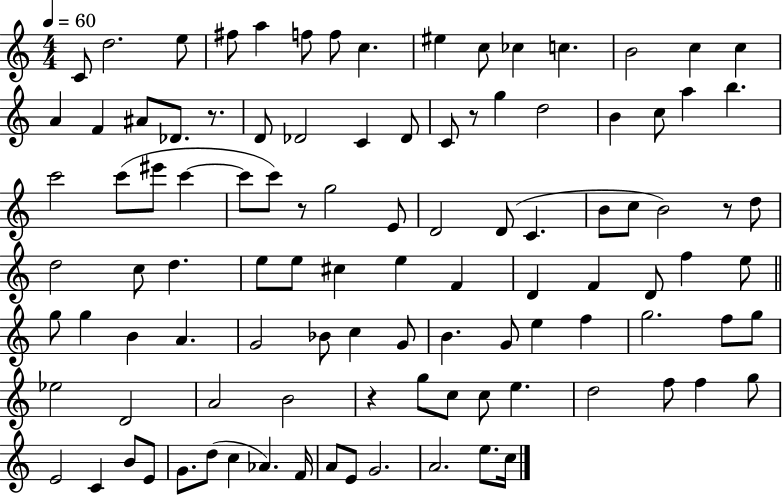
C4/e D5/h. E5/e F#5/e A5/q F5/e F5/e C5/q. E#5/q C5/e Cb5/q C5/q. B4/h C5/q C5/q A4/q F4/q A#4/e Db4/e. R/e. D4/e Db4/h C4/q Db4/e C4/e R/e G5/q D5/h B4/q C5/e A5/q B5/q. C6/h C6/e E#6/e C6/q C6/e C6/e R/e G5/h E4/e D4/h D4/e C4/q. B4/e C5/e B4/h R/e D5/e D5/h C5/e D5/q. E5/e E5/e C#5/q E5/q F4/q D4/q F4/q D4/e F5/q E5/e G5/e G5/q B4/q A4/q. G4/h Bb4/e C5/q G4/e B4/q. G4/e E5/q F5/q G5/h. F5/e G5/e Eb5/h D4/h A4/h B4/h R/q G5/e C5/e C5/e E5/q. D5/h F5/e F5/q G5/e E4/h C4/q B4/e E4/e G4/e. D5/e C5/q Ab4/q. F4/s A4/e E4/e G4/h. A4/h. E5/e. C5/s